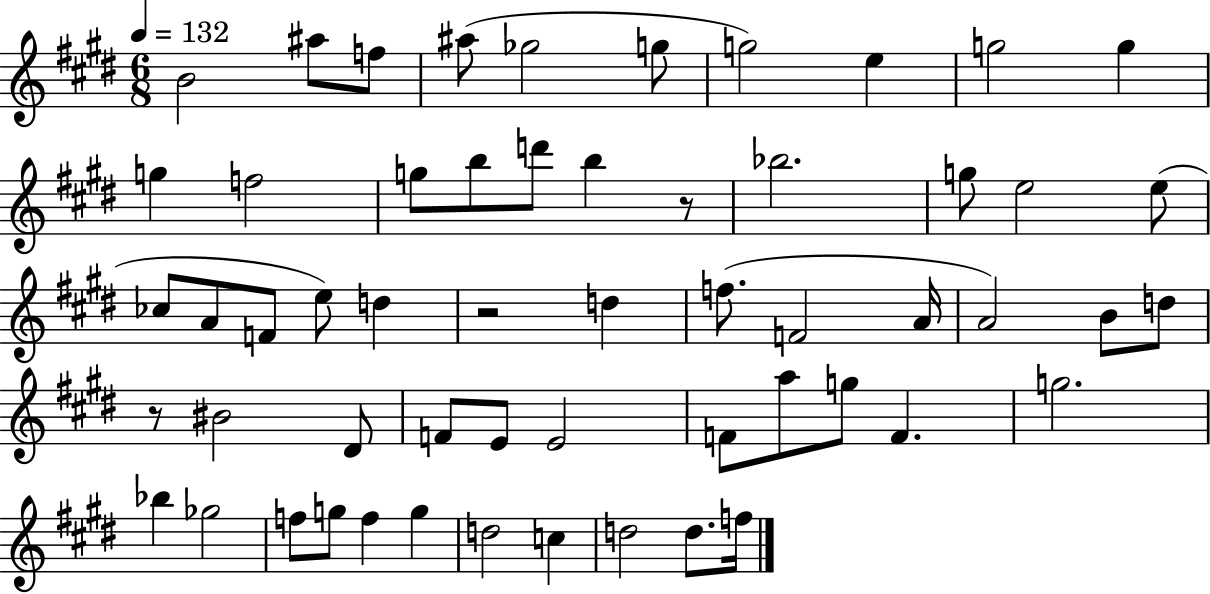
B4/h A#5/e F5/e A#5/e Gb5/h G5/e G5/h E5/q G5/h G5/q G5/q F5/h G5/e B5/e D6/e B5/q R/e Bb5/h. G5/e E5/h E5/e Cb5/e A4/e F4/e E5/e D5/q R/h D5/q F5/e. F4/h A4/s A4/h B4/e D5/e R/e B#4/h D#4/e F4/e E4/e E4/h F4/e A5/e G5/e F4/q. G5/h. Bb5/q Gb5/h F5/e G5/e F5/q G5/q D5/h C5/q D5/h D5/e. F5/s